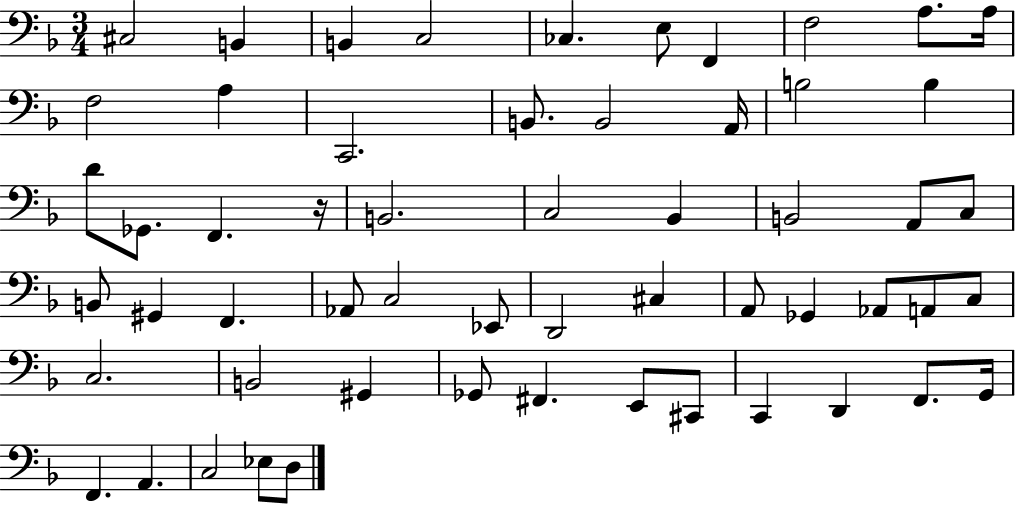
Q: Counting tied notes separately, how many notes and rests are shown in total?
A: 57